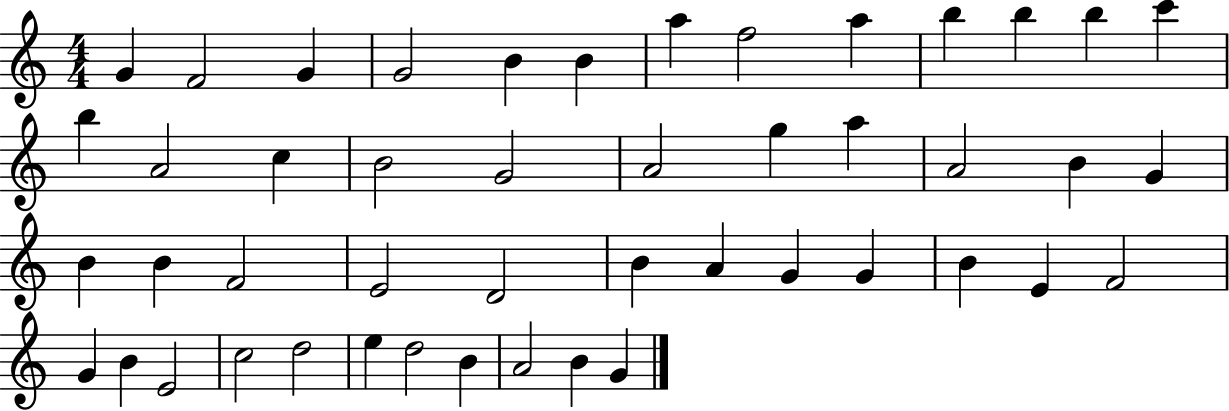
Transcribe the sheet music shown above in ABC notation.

X:1
T:
M:4/4
L:1/8
K:C
G2 F4 G2 | G4 B2 B2 | a2 f4 a2 | b2 b2 b2 c'2 |
b2 A4 c2 | B4 G4 | A4 g2 a2 | A4 B2 G2 |
B2 B2 F4 | E4 D4 | B2 A2 G2 G2 | B2 E2 F4 |
G2 B2 E4 | c4 d4 | e2 d4 B2 | A4 B2 G2 |]